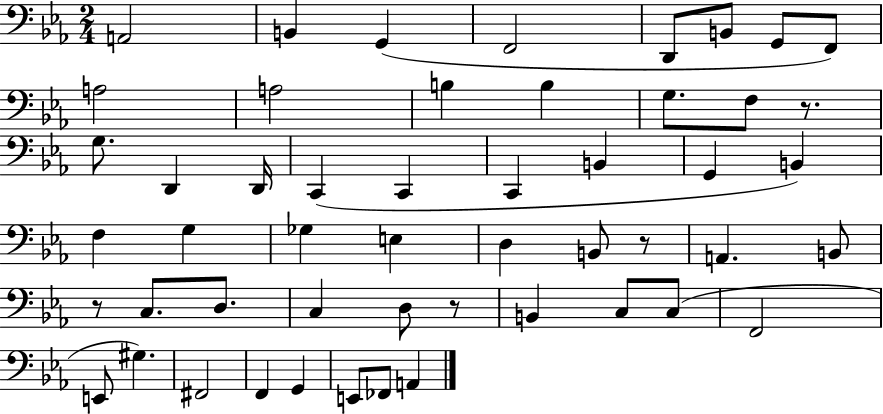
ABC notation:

X:1
T:
M:2/4
L:1/8
K:Eb clef=bass
=A,,4 | =B,,2 (G,,2 | F,,4 | D,, =B,, G,, F,,) |
=A,4 | =A,4 | =B,2 =B,2 | G,3/2 F, z3/2 |
G,3/2 D,,2 D,,/2 | (C,,2 C,,2 | C,,2 =B,,2 | G,,2 =B,,2) |
F,2 G,2 | _G,2 =E,2 | D,2 =B,, z | =A,,3 =B,, |
z C,3/2 D,3/2 | C,2 D, z | =B,,2 C, (C, | F,,4 |
=E,, ^G,3) | ^F,,4 | F,,2 G,,2 | =E,, _F,, =A,,2 |]